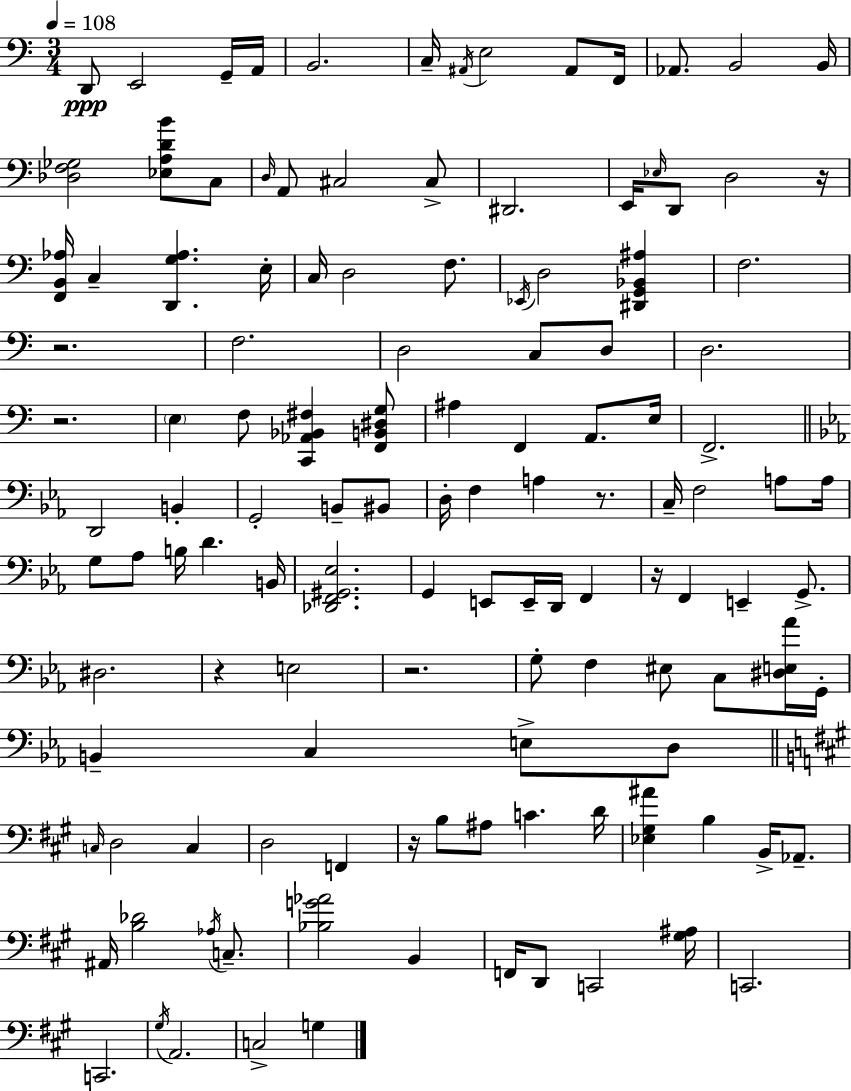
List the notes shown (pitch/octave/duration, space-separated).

D2/e E2/h G2/s A2/s B2/h. C3/s {A#2/s} E3/h A#2/e F2/s Ab2/e. B2/h B2/s [Db3,F3,Gb3]/h [Eb3,A3,D4,B4]/e C3/e {D3/s} A2/e C#3/h C#3/e D#2/h. E2/s {Eb3/s} D2/e D3/h R/s [F2,B2,Ab3]/s C3/q [D2,G3,Ab3]/q. E3/s C3/s D3/h F3/e. {Eb2/s} D3/h [D#2,G2,Bb2,A#3]/q F3/h. R/h. F3/h. D3/h C3/e D3/e D3/h. R/h. E3/q F3/e [C2,Ab2,Bb2,F#3]/q [F2,B2,D#3,G3]/e A#3/q F2/q A2/e. E3/s F2/h. D2/h B2/q G2/h B2/e B#2/e D3/s F3/q A3/q R/e. C3/s F3/h A3/e A3/s G3/e Ab3/e B3/s D4/q. B2/s [Db2,F2,G#2,Eb3]/h. G2/q E2/e E2/s D2/s F2/q R/s F2/q E2/q G2/e. D#3/h. R/q E3/h R/h. G3/e F3/q E#3/e C3/e [D#3,E3,Ab4]/s G2/s B2/q C3/q E3/e D3/e {C3/s} D3/h C3/q D3/h F2/q R/s B3/e A#3/e C4/q. D4/s [Eb3,G#3,A#4]/q B3/q B2/s Ab2/e. A#2/s [B3,Db4]/h {Ab3/s} C3/e. [Bb3,G4,Ab4]/h B2/q F2/s D2/e C2/h [G#3,A#3]/s C2/h. C2/h. {G#3/s} A2/h. C3/h G3/q